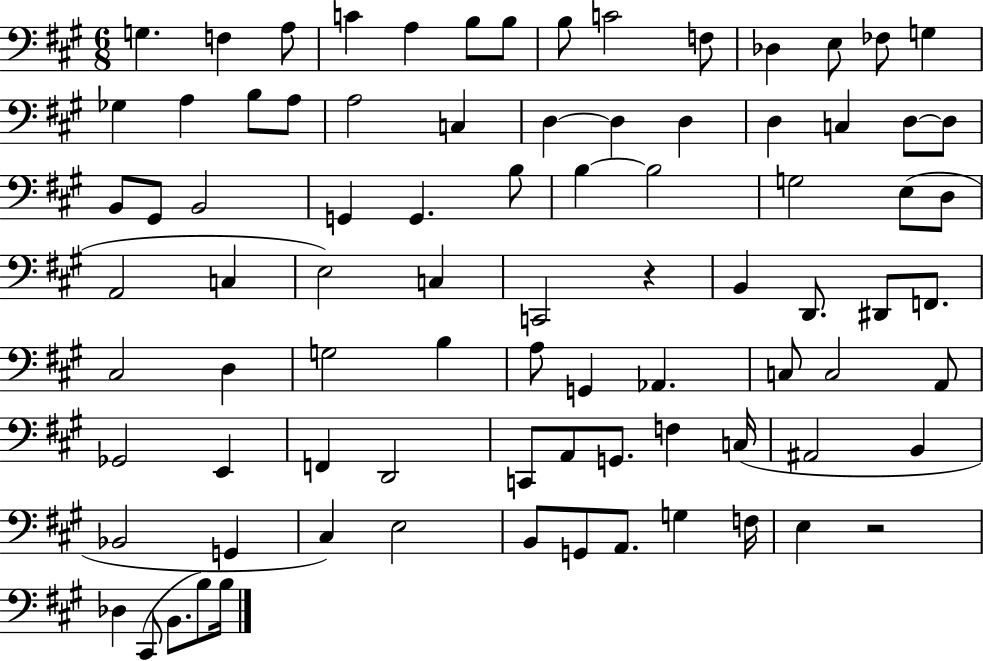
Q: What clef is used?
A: bass